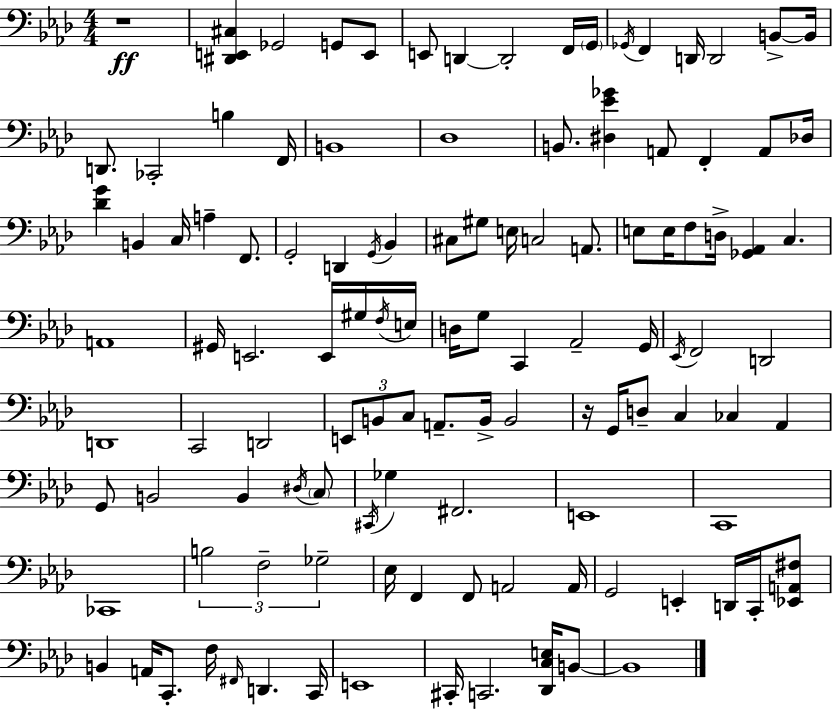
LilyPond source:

{
  \clef bass
  \numericTimeSignature
  \time 4/4
  \key aes \major
  r1\ff | <dis, e, cis>4 ges,2 g,8 e,8 | e,8 d,4~ d,2-. f,16 \parenthesize g,16 | \acciaccatura { ges,16 } f,4 d,16 d,2 b,8->~ b,16 | \break d,8. ces,2-. b4 f,16 | b,1 | des1 | b,8. <dis ees' ges'>4 a,8 f,4-. a,8 des16 | \break <des' g'>4 b,4 c16 a4-- f,8. | g,2-. d,4 \acciaccatura { g,16 } bes,4 | cis8 gis8 e16 c2 a,8. | e8 e16 f8 d16-> <ges, aes,>4 c4. | \break a,1 | gis,16 e,2. e,16 gis16 \acciaccatura { f16 } e16 | d16 g8 c,4 aes,2-- g,16 | \acciaccatura { ees,16 } f,2 d,2 | \break d,1 | c,2 d,2 | \tuplet 3/2 { e,8 b,8 c8 } a,8.-- b,16-> b,2 | r16 g,16 d8-- c4 ces4 aes,4 | \break g,8 b,2 b,4 \acciaccatura { dis16 } \parenthesize c8 | \acciaccatura { cis,16 } ges4 fis,2. | e,1 | c,1 | \break ces,1 | \tuplet 3/2 { b2 f2-- ges2-- } | ees16 f,4 f,8 a,2 a,16 | g,2 e,4-. d,16 c,16-. <ees, a, fis>8 | \break b,4 a,16 c,8.-. f16 \grace { fis,16 } d,4. c,16 | e,1 | cis,16-. c,2. <des, c e>16 b,8~ | b,1 | \break \bar "|."
}